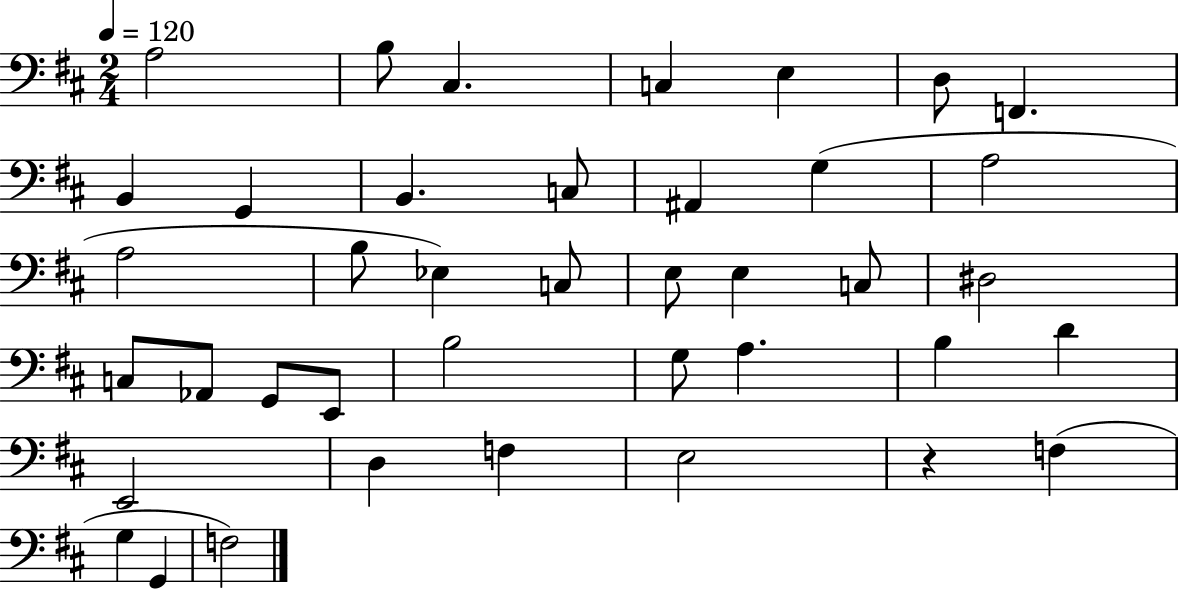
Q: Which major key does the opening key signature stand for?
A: D major